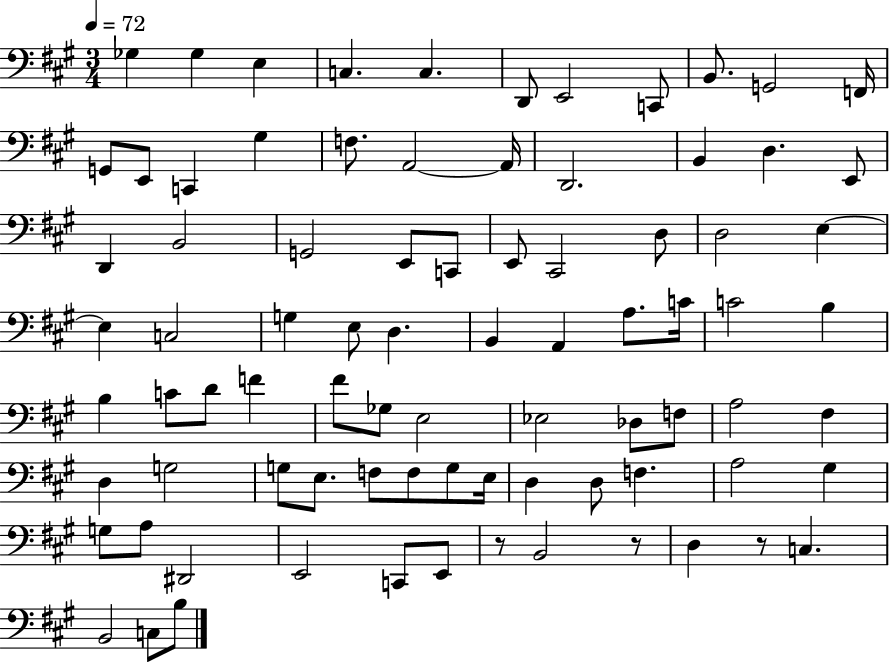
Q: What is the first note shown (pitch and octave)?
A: Gb3